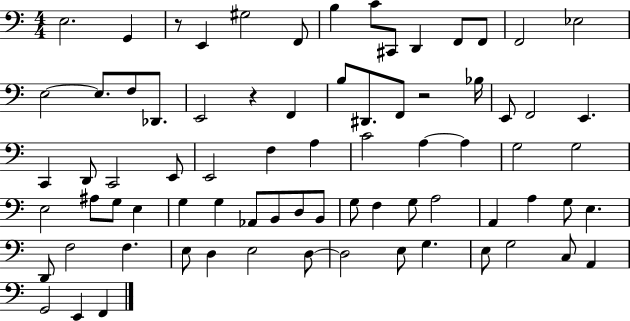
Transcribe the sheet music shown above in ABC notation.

X:1
T:
M:4/4
L:1/8
K:C clef=bass
E,6 G,,2 | z E,,2 ^G,4 F,, | B,2 C ^C,, D,,2 F,, F,, | F,,4 _E,4 |
E,4- E,3/2 F, _D,,3/2 | E,,4 z2 F,,2 | B, ^D,,3/2 F,, z4 _B,/2 | E,, F,,4 E,,3 |
C,,2 D,, C,,4 E,, | E,,4 F,2 A,2 | C4 A,2- A,2 | G,4 G,4 |
E,4 ^A, G, E,2 | G,2 G,2 _A,, B,, D, B,, | G, F,2 G, A,4 | A,,2 A,2 G, E,3 |
D,, F,4 F,3 | E, D,2 E,4 D,- | D,4 E, G,3 | E, G,4 C, A,,2 |
G,,4 E,,2 F,,2 |]